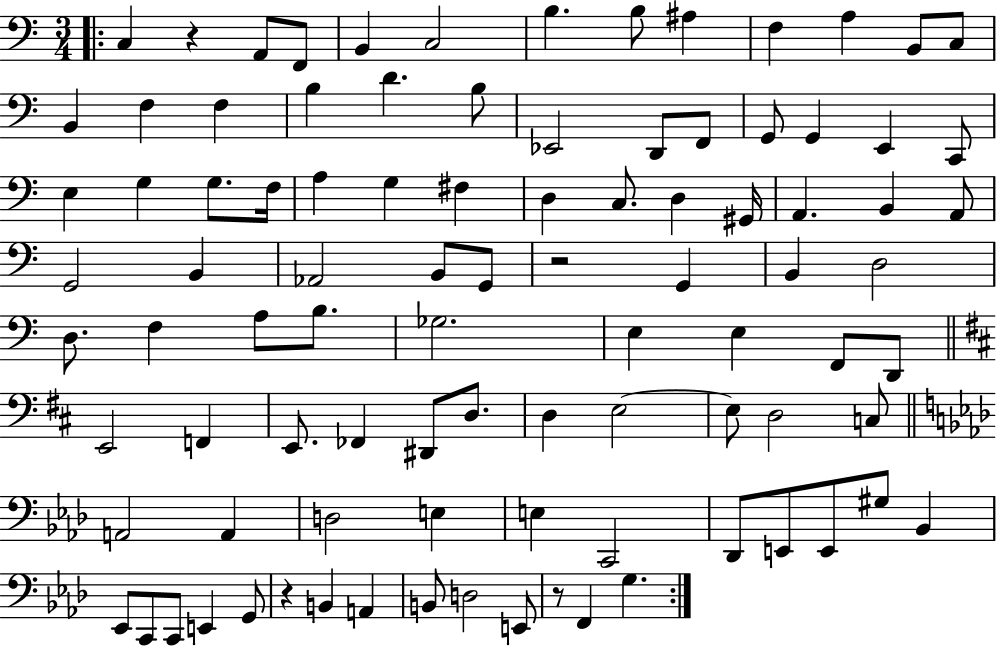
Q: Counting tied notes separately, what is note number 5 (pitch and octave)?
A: C3